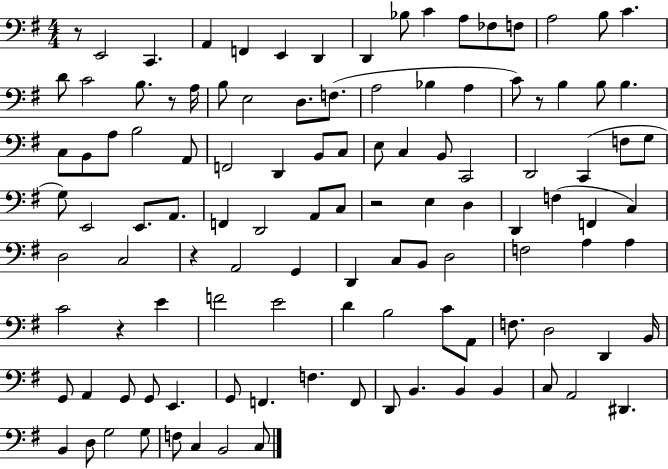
{
  \clef bass
  \numericTimeSignature
  \time 4/4
  \key g \major
  r8 e,2 c,4. | a,4 f,4 e,4 d,4 | d,4 bes8 c'4 a8 fes8 f8 | a2 b8 c'4. | \break d'8 c'2 b8. r8 a16 | b8 e2 d8. f8.( | a2 bes4 a4 | c'8) r8 b4 b8 b4. | \break c8 b,8 a8 b2 a,8 | f,2 d,4 b,8 c8 | e8 c4 b,8 c,2 | d,2 c,4( f8 g8 | \break g8) e,2 e,8. a,8. | f,4 d,2 a,8 c8 | r2 e4 d4 | d,4 f4( f,4 c4) | \break d2 c2 | r4 a,2 g,4 | d,4 c8 b,8 d2 | f2 a4 a4 | \break c'2 r4 e'4 | f'2 e'2 | d'4 b2 c'8 a,8 | f8. d2 d,4 b,16 | \break g,8 a,4 g,8 g,8 e,4. | g,8 f,4. f4. f,8 | d,8 b,4. b,4 b,4 | c8 a,2 dis,4. | \break b,4 d8 g2 g8 | f8 c4 b,2 c8 | \bar "|."
}